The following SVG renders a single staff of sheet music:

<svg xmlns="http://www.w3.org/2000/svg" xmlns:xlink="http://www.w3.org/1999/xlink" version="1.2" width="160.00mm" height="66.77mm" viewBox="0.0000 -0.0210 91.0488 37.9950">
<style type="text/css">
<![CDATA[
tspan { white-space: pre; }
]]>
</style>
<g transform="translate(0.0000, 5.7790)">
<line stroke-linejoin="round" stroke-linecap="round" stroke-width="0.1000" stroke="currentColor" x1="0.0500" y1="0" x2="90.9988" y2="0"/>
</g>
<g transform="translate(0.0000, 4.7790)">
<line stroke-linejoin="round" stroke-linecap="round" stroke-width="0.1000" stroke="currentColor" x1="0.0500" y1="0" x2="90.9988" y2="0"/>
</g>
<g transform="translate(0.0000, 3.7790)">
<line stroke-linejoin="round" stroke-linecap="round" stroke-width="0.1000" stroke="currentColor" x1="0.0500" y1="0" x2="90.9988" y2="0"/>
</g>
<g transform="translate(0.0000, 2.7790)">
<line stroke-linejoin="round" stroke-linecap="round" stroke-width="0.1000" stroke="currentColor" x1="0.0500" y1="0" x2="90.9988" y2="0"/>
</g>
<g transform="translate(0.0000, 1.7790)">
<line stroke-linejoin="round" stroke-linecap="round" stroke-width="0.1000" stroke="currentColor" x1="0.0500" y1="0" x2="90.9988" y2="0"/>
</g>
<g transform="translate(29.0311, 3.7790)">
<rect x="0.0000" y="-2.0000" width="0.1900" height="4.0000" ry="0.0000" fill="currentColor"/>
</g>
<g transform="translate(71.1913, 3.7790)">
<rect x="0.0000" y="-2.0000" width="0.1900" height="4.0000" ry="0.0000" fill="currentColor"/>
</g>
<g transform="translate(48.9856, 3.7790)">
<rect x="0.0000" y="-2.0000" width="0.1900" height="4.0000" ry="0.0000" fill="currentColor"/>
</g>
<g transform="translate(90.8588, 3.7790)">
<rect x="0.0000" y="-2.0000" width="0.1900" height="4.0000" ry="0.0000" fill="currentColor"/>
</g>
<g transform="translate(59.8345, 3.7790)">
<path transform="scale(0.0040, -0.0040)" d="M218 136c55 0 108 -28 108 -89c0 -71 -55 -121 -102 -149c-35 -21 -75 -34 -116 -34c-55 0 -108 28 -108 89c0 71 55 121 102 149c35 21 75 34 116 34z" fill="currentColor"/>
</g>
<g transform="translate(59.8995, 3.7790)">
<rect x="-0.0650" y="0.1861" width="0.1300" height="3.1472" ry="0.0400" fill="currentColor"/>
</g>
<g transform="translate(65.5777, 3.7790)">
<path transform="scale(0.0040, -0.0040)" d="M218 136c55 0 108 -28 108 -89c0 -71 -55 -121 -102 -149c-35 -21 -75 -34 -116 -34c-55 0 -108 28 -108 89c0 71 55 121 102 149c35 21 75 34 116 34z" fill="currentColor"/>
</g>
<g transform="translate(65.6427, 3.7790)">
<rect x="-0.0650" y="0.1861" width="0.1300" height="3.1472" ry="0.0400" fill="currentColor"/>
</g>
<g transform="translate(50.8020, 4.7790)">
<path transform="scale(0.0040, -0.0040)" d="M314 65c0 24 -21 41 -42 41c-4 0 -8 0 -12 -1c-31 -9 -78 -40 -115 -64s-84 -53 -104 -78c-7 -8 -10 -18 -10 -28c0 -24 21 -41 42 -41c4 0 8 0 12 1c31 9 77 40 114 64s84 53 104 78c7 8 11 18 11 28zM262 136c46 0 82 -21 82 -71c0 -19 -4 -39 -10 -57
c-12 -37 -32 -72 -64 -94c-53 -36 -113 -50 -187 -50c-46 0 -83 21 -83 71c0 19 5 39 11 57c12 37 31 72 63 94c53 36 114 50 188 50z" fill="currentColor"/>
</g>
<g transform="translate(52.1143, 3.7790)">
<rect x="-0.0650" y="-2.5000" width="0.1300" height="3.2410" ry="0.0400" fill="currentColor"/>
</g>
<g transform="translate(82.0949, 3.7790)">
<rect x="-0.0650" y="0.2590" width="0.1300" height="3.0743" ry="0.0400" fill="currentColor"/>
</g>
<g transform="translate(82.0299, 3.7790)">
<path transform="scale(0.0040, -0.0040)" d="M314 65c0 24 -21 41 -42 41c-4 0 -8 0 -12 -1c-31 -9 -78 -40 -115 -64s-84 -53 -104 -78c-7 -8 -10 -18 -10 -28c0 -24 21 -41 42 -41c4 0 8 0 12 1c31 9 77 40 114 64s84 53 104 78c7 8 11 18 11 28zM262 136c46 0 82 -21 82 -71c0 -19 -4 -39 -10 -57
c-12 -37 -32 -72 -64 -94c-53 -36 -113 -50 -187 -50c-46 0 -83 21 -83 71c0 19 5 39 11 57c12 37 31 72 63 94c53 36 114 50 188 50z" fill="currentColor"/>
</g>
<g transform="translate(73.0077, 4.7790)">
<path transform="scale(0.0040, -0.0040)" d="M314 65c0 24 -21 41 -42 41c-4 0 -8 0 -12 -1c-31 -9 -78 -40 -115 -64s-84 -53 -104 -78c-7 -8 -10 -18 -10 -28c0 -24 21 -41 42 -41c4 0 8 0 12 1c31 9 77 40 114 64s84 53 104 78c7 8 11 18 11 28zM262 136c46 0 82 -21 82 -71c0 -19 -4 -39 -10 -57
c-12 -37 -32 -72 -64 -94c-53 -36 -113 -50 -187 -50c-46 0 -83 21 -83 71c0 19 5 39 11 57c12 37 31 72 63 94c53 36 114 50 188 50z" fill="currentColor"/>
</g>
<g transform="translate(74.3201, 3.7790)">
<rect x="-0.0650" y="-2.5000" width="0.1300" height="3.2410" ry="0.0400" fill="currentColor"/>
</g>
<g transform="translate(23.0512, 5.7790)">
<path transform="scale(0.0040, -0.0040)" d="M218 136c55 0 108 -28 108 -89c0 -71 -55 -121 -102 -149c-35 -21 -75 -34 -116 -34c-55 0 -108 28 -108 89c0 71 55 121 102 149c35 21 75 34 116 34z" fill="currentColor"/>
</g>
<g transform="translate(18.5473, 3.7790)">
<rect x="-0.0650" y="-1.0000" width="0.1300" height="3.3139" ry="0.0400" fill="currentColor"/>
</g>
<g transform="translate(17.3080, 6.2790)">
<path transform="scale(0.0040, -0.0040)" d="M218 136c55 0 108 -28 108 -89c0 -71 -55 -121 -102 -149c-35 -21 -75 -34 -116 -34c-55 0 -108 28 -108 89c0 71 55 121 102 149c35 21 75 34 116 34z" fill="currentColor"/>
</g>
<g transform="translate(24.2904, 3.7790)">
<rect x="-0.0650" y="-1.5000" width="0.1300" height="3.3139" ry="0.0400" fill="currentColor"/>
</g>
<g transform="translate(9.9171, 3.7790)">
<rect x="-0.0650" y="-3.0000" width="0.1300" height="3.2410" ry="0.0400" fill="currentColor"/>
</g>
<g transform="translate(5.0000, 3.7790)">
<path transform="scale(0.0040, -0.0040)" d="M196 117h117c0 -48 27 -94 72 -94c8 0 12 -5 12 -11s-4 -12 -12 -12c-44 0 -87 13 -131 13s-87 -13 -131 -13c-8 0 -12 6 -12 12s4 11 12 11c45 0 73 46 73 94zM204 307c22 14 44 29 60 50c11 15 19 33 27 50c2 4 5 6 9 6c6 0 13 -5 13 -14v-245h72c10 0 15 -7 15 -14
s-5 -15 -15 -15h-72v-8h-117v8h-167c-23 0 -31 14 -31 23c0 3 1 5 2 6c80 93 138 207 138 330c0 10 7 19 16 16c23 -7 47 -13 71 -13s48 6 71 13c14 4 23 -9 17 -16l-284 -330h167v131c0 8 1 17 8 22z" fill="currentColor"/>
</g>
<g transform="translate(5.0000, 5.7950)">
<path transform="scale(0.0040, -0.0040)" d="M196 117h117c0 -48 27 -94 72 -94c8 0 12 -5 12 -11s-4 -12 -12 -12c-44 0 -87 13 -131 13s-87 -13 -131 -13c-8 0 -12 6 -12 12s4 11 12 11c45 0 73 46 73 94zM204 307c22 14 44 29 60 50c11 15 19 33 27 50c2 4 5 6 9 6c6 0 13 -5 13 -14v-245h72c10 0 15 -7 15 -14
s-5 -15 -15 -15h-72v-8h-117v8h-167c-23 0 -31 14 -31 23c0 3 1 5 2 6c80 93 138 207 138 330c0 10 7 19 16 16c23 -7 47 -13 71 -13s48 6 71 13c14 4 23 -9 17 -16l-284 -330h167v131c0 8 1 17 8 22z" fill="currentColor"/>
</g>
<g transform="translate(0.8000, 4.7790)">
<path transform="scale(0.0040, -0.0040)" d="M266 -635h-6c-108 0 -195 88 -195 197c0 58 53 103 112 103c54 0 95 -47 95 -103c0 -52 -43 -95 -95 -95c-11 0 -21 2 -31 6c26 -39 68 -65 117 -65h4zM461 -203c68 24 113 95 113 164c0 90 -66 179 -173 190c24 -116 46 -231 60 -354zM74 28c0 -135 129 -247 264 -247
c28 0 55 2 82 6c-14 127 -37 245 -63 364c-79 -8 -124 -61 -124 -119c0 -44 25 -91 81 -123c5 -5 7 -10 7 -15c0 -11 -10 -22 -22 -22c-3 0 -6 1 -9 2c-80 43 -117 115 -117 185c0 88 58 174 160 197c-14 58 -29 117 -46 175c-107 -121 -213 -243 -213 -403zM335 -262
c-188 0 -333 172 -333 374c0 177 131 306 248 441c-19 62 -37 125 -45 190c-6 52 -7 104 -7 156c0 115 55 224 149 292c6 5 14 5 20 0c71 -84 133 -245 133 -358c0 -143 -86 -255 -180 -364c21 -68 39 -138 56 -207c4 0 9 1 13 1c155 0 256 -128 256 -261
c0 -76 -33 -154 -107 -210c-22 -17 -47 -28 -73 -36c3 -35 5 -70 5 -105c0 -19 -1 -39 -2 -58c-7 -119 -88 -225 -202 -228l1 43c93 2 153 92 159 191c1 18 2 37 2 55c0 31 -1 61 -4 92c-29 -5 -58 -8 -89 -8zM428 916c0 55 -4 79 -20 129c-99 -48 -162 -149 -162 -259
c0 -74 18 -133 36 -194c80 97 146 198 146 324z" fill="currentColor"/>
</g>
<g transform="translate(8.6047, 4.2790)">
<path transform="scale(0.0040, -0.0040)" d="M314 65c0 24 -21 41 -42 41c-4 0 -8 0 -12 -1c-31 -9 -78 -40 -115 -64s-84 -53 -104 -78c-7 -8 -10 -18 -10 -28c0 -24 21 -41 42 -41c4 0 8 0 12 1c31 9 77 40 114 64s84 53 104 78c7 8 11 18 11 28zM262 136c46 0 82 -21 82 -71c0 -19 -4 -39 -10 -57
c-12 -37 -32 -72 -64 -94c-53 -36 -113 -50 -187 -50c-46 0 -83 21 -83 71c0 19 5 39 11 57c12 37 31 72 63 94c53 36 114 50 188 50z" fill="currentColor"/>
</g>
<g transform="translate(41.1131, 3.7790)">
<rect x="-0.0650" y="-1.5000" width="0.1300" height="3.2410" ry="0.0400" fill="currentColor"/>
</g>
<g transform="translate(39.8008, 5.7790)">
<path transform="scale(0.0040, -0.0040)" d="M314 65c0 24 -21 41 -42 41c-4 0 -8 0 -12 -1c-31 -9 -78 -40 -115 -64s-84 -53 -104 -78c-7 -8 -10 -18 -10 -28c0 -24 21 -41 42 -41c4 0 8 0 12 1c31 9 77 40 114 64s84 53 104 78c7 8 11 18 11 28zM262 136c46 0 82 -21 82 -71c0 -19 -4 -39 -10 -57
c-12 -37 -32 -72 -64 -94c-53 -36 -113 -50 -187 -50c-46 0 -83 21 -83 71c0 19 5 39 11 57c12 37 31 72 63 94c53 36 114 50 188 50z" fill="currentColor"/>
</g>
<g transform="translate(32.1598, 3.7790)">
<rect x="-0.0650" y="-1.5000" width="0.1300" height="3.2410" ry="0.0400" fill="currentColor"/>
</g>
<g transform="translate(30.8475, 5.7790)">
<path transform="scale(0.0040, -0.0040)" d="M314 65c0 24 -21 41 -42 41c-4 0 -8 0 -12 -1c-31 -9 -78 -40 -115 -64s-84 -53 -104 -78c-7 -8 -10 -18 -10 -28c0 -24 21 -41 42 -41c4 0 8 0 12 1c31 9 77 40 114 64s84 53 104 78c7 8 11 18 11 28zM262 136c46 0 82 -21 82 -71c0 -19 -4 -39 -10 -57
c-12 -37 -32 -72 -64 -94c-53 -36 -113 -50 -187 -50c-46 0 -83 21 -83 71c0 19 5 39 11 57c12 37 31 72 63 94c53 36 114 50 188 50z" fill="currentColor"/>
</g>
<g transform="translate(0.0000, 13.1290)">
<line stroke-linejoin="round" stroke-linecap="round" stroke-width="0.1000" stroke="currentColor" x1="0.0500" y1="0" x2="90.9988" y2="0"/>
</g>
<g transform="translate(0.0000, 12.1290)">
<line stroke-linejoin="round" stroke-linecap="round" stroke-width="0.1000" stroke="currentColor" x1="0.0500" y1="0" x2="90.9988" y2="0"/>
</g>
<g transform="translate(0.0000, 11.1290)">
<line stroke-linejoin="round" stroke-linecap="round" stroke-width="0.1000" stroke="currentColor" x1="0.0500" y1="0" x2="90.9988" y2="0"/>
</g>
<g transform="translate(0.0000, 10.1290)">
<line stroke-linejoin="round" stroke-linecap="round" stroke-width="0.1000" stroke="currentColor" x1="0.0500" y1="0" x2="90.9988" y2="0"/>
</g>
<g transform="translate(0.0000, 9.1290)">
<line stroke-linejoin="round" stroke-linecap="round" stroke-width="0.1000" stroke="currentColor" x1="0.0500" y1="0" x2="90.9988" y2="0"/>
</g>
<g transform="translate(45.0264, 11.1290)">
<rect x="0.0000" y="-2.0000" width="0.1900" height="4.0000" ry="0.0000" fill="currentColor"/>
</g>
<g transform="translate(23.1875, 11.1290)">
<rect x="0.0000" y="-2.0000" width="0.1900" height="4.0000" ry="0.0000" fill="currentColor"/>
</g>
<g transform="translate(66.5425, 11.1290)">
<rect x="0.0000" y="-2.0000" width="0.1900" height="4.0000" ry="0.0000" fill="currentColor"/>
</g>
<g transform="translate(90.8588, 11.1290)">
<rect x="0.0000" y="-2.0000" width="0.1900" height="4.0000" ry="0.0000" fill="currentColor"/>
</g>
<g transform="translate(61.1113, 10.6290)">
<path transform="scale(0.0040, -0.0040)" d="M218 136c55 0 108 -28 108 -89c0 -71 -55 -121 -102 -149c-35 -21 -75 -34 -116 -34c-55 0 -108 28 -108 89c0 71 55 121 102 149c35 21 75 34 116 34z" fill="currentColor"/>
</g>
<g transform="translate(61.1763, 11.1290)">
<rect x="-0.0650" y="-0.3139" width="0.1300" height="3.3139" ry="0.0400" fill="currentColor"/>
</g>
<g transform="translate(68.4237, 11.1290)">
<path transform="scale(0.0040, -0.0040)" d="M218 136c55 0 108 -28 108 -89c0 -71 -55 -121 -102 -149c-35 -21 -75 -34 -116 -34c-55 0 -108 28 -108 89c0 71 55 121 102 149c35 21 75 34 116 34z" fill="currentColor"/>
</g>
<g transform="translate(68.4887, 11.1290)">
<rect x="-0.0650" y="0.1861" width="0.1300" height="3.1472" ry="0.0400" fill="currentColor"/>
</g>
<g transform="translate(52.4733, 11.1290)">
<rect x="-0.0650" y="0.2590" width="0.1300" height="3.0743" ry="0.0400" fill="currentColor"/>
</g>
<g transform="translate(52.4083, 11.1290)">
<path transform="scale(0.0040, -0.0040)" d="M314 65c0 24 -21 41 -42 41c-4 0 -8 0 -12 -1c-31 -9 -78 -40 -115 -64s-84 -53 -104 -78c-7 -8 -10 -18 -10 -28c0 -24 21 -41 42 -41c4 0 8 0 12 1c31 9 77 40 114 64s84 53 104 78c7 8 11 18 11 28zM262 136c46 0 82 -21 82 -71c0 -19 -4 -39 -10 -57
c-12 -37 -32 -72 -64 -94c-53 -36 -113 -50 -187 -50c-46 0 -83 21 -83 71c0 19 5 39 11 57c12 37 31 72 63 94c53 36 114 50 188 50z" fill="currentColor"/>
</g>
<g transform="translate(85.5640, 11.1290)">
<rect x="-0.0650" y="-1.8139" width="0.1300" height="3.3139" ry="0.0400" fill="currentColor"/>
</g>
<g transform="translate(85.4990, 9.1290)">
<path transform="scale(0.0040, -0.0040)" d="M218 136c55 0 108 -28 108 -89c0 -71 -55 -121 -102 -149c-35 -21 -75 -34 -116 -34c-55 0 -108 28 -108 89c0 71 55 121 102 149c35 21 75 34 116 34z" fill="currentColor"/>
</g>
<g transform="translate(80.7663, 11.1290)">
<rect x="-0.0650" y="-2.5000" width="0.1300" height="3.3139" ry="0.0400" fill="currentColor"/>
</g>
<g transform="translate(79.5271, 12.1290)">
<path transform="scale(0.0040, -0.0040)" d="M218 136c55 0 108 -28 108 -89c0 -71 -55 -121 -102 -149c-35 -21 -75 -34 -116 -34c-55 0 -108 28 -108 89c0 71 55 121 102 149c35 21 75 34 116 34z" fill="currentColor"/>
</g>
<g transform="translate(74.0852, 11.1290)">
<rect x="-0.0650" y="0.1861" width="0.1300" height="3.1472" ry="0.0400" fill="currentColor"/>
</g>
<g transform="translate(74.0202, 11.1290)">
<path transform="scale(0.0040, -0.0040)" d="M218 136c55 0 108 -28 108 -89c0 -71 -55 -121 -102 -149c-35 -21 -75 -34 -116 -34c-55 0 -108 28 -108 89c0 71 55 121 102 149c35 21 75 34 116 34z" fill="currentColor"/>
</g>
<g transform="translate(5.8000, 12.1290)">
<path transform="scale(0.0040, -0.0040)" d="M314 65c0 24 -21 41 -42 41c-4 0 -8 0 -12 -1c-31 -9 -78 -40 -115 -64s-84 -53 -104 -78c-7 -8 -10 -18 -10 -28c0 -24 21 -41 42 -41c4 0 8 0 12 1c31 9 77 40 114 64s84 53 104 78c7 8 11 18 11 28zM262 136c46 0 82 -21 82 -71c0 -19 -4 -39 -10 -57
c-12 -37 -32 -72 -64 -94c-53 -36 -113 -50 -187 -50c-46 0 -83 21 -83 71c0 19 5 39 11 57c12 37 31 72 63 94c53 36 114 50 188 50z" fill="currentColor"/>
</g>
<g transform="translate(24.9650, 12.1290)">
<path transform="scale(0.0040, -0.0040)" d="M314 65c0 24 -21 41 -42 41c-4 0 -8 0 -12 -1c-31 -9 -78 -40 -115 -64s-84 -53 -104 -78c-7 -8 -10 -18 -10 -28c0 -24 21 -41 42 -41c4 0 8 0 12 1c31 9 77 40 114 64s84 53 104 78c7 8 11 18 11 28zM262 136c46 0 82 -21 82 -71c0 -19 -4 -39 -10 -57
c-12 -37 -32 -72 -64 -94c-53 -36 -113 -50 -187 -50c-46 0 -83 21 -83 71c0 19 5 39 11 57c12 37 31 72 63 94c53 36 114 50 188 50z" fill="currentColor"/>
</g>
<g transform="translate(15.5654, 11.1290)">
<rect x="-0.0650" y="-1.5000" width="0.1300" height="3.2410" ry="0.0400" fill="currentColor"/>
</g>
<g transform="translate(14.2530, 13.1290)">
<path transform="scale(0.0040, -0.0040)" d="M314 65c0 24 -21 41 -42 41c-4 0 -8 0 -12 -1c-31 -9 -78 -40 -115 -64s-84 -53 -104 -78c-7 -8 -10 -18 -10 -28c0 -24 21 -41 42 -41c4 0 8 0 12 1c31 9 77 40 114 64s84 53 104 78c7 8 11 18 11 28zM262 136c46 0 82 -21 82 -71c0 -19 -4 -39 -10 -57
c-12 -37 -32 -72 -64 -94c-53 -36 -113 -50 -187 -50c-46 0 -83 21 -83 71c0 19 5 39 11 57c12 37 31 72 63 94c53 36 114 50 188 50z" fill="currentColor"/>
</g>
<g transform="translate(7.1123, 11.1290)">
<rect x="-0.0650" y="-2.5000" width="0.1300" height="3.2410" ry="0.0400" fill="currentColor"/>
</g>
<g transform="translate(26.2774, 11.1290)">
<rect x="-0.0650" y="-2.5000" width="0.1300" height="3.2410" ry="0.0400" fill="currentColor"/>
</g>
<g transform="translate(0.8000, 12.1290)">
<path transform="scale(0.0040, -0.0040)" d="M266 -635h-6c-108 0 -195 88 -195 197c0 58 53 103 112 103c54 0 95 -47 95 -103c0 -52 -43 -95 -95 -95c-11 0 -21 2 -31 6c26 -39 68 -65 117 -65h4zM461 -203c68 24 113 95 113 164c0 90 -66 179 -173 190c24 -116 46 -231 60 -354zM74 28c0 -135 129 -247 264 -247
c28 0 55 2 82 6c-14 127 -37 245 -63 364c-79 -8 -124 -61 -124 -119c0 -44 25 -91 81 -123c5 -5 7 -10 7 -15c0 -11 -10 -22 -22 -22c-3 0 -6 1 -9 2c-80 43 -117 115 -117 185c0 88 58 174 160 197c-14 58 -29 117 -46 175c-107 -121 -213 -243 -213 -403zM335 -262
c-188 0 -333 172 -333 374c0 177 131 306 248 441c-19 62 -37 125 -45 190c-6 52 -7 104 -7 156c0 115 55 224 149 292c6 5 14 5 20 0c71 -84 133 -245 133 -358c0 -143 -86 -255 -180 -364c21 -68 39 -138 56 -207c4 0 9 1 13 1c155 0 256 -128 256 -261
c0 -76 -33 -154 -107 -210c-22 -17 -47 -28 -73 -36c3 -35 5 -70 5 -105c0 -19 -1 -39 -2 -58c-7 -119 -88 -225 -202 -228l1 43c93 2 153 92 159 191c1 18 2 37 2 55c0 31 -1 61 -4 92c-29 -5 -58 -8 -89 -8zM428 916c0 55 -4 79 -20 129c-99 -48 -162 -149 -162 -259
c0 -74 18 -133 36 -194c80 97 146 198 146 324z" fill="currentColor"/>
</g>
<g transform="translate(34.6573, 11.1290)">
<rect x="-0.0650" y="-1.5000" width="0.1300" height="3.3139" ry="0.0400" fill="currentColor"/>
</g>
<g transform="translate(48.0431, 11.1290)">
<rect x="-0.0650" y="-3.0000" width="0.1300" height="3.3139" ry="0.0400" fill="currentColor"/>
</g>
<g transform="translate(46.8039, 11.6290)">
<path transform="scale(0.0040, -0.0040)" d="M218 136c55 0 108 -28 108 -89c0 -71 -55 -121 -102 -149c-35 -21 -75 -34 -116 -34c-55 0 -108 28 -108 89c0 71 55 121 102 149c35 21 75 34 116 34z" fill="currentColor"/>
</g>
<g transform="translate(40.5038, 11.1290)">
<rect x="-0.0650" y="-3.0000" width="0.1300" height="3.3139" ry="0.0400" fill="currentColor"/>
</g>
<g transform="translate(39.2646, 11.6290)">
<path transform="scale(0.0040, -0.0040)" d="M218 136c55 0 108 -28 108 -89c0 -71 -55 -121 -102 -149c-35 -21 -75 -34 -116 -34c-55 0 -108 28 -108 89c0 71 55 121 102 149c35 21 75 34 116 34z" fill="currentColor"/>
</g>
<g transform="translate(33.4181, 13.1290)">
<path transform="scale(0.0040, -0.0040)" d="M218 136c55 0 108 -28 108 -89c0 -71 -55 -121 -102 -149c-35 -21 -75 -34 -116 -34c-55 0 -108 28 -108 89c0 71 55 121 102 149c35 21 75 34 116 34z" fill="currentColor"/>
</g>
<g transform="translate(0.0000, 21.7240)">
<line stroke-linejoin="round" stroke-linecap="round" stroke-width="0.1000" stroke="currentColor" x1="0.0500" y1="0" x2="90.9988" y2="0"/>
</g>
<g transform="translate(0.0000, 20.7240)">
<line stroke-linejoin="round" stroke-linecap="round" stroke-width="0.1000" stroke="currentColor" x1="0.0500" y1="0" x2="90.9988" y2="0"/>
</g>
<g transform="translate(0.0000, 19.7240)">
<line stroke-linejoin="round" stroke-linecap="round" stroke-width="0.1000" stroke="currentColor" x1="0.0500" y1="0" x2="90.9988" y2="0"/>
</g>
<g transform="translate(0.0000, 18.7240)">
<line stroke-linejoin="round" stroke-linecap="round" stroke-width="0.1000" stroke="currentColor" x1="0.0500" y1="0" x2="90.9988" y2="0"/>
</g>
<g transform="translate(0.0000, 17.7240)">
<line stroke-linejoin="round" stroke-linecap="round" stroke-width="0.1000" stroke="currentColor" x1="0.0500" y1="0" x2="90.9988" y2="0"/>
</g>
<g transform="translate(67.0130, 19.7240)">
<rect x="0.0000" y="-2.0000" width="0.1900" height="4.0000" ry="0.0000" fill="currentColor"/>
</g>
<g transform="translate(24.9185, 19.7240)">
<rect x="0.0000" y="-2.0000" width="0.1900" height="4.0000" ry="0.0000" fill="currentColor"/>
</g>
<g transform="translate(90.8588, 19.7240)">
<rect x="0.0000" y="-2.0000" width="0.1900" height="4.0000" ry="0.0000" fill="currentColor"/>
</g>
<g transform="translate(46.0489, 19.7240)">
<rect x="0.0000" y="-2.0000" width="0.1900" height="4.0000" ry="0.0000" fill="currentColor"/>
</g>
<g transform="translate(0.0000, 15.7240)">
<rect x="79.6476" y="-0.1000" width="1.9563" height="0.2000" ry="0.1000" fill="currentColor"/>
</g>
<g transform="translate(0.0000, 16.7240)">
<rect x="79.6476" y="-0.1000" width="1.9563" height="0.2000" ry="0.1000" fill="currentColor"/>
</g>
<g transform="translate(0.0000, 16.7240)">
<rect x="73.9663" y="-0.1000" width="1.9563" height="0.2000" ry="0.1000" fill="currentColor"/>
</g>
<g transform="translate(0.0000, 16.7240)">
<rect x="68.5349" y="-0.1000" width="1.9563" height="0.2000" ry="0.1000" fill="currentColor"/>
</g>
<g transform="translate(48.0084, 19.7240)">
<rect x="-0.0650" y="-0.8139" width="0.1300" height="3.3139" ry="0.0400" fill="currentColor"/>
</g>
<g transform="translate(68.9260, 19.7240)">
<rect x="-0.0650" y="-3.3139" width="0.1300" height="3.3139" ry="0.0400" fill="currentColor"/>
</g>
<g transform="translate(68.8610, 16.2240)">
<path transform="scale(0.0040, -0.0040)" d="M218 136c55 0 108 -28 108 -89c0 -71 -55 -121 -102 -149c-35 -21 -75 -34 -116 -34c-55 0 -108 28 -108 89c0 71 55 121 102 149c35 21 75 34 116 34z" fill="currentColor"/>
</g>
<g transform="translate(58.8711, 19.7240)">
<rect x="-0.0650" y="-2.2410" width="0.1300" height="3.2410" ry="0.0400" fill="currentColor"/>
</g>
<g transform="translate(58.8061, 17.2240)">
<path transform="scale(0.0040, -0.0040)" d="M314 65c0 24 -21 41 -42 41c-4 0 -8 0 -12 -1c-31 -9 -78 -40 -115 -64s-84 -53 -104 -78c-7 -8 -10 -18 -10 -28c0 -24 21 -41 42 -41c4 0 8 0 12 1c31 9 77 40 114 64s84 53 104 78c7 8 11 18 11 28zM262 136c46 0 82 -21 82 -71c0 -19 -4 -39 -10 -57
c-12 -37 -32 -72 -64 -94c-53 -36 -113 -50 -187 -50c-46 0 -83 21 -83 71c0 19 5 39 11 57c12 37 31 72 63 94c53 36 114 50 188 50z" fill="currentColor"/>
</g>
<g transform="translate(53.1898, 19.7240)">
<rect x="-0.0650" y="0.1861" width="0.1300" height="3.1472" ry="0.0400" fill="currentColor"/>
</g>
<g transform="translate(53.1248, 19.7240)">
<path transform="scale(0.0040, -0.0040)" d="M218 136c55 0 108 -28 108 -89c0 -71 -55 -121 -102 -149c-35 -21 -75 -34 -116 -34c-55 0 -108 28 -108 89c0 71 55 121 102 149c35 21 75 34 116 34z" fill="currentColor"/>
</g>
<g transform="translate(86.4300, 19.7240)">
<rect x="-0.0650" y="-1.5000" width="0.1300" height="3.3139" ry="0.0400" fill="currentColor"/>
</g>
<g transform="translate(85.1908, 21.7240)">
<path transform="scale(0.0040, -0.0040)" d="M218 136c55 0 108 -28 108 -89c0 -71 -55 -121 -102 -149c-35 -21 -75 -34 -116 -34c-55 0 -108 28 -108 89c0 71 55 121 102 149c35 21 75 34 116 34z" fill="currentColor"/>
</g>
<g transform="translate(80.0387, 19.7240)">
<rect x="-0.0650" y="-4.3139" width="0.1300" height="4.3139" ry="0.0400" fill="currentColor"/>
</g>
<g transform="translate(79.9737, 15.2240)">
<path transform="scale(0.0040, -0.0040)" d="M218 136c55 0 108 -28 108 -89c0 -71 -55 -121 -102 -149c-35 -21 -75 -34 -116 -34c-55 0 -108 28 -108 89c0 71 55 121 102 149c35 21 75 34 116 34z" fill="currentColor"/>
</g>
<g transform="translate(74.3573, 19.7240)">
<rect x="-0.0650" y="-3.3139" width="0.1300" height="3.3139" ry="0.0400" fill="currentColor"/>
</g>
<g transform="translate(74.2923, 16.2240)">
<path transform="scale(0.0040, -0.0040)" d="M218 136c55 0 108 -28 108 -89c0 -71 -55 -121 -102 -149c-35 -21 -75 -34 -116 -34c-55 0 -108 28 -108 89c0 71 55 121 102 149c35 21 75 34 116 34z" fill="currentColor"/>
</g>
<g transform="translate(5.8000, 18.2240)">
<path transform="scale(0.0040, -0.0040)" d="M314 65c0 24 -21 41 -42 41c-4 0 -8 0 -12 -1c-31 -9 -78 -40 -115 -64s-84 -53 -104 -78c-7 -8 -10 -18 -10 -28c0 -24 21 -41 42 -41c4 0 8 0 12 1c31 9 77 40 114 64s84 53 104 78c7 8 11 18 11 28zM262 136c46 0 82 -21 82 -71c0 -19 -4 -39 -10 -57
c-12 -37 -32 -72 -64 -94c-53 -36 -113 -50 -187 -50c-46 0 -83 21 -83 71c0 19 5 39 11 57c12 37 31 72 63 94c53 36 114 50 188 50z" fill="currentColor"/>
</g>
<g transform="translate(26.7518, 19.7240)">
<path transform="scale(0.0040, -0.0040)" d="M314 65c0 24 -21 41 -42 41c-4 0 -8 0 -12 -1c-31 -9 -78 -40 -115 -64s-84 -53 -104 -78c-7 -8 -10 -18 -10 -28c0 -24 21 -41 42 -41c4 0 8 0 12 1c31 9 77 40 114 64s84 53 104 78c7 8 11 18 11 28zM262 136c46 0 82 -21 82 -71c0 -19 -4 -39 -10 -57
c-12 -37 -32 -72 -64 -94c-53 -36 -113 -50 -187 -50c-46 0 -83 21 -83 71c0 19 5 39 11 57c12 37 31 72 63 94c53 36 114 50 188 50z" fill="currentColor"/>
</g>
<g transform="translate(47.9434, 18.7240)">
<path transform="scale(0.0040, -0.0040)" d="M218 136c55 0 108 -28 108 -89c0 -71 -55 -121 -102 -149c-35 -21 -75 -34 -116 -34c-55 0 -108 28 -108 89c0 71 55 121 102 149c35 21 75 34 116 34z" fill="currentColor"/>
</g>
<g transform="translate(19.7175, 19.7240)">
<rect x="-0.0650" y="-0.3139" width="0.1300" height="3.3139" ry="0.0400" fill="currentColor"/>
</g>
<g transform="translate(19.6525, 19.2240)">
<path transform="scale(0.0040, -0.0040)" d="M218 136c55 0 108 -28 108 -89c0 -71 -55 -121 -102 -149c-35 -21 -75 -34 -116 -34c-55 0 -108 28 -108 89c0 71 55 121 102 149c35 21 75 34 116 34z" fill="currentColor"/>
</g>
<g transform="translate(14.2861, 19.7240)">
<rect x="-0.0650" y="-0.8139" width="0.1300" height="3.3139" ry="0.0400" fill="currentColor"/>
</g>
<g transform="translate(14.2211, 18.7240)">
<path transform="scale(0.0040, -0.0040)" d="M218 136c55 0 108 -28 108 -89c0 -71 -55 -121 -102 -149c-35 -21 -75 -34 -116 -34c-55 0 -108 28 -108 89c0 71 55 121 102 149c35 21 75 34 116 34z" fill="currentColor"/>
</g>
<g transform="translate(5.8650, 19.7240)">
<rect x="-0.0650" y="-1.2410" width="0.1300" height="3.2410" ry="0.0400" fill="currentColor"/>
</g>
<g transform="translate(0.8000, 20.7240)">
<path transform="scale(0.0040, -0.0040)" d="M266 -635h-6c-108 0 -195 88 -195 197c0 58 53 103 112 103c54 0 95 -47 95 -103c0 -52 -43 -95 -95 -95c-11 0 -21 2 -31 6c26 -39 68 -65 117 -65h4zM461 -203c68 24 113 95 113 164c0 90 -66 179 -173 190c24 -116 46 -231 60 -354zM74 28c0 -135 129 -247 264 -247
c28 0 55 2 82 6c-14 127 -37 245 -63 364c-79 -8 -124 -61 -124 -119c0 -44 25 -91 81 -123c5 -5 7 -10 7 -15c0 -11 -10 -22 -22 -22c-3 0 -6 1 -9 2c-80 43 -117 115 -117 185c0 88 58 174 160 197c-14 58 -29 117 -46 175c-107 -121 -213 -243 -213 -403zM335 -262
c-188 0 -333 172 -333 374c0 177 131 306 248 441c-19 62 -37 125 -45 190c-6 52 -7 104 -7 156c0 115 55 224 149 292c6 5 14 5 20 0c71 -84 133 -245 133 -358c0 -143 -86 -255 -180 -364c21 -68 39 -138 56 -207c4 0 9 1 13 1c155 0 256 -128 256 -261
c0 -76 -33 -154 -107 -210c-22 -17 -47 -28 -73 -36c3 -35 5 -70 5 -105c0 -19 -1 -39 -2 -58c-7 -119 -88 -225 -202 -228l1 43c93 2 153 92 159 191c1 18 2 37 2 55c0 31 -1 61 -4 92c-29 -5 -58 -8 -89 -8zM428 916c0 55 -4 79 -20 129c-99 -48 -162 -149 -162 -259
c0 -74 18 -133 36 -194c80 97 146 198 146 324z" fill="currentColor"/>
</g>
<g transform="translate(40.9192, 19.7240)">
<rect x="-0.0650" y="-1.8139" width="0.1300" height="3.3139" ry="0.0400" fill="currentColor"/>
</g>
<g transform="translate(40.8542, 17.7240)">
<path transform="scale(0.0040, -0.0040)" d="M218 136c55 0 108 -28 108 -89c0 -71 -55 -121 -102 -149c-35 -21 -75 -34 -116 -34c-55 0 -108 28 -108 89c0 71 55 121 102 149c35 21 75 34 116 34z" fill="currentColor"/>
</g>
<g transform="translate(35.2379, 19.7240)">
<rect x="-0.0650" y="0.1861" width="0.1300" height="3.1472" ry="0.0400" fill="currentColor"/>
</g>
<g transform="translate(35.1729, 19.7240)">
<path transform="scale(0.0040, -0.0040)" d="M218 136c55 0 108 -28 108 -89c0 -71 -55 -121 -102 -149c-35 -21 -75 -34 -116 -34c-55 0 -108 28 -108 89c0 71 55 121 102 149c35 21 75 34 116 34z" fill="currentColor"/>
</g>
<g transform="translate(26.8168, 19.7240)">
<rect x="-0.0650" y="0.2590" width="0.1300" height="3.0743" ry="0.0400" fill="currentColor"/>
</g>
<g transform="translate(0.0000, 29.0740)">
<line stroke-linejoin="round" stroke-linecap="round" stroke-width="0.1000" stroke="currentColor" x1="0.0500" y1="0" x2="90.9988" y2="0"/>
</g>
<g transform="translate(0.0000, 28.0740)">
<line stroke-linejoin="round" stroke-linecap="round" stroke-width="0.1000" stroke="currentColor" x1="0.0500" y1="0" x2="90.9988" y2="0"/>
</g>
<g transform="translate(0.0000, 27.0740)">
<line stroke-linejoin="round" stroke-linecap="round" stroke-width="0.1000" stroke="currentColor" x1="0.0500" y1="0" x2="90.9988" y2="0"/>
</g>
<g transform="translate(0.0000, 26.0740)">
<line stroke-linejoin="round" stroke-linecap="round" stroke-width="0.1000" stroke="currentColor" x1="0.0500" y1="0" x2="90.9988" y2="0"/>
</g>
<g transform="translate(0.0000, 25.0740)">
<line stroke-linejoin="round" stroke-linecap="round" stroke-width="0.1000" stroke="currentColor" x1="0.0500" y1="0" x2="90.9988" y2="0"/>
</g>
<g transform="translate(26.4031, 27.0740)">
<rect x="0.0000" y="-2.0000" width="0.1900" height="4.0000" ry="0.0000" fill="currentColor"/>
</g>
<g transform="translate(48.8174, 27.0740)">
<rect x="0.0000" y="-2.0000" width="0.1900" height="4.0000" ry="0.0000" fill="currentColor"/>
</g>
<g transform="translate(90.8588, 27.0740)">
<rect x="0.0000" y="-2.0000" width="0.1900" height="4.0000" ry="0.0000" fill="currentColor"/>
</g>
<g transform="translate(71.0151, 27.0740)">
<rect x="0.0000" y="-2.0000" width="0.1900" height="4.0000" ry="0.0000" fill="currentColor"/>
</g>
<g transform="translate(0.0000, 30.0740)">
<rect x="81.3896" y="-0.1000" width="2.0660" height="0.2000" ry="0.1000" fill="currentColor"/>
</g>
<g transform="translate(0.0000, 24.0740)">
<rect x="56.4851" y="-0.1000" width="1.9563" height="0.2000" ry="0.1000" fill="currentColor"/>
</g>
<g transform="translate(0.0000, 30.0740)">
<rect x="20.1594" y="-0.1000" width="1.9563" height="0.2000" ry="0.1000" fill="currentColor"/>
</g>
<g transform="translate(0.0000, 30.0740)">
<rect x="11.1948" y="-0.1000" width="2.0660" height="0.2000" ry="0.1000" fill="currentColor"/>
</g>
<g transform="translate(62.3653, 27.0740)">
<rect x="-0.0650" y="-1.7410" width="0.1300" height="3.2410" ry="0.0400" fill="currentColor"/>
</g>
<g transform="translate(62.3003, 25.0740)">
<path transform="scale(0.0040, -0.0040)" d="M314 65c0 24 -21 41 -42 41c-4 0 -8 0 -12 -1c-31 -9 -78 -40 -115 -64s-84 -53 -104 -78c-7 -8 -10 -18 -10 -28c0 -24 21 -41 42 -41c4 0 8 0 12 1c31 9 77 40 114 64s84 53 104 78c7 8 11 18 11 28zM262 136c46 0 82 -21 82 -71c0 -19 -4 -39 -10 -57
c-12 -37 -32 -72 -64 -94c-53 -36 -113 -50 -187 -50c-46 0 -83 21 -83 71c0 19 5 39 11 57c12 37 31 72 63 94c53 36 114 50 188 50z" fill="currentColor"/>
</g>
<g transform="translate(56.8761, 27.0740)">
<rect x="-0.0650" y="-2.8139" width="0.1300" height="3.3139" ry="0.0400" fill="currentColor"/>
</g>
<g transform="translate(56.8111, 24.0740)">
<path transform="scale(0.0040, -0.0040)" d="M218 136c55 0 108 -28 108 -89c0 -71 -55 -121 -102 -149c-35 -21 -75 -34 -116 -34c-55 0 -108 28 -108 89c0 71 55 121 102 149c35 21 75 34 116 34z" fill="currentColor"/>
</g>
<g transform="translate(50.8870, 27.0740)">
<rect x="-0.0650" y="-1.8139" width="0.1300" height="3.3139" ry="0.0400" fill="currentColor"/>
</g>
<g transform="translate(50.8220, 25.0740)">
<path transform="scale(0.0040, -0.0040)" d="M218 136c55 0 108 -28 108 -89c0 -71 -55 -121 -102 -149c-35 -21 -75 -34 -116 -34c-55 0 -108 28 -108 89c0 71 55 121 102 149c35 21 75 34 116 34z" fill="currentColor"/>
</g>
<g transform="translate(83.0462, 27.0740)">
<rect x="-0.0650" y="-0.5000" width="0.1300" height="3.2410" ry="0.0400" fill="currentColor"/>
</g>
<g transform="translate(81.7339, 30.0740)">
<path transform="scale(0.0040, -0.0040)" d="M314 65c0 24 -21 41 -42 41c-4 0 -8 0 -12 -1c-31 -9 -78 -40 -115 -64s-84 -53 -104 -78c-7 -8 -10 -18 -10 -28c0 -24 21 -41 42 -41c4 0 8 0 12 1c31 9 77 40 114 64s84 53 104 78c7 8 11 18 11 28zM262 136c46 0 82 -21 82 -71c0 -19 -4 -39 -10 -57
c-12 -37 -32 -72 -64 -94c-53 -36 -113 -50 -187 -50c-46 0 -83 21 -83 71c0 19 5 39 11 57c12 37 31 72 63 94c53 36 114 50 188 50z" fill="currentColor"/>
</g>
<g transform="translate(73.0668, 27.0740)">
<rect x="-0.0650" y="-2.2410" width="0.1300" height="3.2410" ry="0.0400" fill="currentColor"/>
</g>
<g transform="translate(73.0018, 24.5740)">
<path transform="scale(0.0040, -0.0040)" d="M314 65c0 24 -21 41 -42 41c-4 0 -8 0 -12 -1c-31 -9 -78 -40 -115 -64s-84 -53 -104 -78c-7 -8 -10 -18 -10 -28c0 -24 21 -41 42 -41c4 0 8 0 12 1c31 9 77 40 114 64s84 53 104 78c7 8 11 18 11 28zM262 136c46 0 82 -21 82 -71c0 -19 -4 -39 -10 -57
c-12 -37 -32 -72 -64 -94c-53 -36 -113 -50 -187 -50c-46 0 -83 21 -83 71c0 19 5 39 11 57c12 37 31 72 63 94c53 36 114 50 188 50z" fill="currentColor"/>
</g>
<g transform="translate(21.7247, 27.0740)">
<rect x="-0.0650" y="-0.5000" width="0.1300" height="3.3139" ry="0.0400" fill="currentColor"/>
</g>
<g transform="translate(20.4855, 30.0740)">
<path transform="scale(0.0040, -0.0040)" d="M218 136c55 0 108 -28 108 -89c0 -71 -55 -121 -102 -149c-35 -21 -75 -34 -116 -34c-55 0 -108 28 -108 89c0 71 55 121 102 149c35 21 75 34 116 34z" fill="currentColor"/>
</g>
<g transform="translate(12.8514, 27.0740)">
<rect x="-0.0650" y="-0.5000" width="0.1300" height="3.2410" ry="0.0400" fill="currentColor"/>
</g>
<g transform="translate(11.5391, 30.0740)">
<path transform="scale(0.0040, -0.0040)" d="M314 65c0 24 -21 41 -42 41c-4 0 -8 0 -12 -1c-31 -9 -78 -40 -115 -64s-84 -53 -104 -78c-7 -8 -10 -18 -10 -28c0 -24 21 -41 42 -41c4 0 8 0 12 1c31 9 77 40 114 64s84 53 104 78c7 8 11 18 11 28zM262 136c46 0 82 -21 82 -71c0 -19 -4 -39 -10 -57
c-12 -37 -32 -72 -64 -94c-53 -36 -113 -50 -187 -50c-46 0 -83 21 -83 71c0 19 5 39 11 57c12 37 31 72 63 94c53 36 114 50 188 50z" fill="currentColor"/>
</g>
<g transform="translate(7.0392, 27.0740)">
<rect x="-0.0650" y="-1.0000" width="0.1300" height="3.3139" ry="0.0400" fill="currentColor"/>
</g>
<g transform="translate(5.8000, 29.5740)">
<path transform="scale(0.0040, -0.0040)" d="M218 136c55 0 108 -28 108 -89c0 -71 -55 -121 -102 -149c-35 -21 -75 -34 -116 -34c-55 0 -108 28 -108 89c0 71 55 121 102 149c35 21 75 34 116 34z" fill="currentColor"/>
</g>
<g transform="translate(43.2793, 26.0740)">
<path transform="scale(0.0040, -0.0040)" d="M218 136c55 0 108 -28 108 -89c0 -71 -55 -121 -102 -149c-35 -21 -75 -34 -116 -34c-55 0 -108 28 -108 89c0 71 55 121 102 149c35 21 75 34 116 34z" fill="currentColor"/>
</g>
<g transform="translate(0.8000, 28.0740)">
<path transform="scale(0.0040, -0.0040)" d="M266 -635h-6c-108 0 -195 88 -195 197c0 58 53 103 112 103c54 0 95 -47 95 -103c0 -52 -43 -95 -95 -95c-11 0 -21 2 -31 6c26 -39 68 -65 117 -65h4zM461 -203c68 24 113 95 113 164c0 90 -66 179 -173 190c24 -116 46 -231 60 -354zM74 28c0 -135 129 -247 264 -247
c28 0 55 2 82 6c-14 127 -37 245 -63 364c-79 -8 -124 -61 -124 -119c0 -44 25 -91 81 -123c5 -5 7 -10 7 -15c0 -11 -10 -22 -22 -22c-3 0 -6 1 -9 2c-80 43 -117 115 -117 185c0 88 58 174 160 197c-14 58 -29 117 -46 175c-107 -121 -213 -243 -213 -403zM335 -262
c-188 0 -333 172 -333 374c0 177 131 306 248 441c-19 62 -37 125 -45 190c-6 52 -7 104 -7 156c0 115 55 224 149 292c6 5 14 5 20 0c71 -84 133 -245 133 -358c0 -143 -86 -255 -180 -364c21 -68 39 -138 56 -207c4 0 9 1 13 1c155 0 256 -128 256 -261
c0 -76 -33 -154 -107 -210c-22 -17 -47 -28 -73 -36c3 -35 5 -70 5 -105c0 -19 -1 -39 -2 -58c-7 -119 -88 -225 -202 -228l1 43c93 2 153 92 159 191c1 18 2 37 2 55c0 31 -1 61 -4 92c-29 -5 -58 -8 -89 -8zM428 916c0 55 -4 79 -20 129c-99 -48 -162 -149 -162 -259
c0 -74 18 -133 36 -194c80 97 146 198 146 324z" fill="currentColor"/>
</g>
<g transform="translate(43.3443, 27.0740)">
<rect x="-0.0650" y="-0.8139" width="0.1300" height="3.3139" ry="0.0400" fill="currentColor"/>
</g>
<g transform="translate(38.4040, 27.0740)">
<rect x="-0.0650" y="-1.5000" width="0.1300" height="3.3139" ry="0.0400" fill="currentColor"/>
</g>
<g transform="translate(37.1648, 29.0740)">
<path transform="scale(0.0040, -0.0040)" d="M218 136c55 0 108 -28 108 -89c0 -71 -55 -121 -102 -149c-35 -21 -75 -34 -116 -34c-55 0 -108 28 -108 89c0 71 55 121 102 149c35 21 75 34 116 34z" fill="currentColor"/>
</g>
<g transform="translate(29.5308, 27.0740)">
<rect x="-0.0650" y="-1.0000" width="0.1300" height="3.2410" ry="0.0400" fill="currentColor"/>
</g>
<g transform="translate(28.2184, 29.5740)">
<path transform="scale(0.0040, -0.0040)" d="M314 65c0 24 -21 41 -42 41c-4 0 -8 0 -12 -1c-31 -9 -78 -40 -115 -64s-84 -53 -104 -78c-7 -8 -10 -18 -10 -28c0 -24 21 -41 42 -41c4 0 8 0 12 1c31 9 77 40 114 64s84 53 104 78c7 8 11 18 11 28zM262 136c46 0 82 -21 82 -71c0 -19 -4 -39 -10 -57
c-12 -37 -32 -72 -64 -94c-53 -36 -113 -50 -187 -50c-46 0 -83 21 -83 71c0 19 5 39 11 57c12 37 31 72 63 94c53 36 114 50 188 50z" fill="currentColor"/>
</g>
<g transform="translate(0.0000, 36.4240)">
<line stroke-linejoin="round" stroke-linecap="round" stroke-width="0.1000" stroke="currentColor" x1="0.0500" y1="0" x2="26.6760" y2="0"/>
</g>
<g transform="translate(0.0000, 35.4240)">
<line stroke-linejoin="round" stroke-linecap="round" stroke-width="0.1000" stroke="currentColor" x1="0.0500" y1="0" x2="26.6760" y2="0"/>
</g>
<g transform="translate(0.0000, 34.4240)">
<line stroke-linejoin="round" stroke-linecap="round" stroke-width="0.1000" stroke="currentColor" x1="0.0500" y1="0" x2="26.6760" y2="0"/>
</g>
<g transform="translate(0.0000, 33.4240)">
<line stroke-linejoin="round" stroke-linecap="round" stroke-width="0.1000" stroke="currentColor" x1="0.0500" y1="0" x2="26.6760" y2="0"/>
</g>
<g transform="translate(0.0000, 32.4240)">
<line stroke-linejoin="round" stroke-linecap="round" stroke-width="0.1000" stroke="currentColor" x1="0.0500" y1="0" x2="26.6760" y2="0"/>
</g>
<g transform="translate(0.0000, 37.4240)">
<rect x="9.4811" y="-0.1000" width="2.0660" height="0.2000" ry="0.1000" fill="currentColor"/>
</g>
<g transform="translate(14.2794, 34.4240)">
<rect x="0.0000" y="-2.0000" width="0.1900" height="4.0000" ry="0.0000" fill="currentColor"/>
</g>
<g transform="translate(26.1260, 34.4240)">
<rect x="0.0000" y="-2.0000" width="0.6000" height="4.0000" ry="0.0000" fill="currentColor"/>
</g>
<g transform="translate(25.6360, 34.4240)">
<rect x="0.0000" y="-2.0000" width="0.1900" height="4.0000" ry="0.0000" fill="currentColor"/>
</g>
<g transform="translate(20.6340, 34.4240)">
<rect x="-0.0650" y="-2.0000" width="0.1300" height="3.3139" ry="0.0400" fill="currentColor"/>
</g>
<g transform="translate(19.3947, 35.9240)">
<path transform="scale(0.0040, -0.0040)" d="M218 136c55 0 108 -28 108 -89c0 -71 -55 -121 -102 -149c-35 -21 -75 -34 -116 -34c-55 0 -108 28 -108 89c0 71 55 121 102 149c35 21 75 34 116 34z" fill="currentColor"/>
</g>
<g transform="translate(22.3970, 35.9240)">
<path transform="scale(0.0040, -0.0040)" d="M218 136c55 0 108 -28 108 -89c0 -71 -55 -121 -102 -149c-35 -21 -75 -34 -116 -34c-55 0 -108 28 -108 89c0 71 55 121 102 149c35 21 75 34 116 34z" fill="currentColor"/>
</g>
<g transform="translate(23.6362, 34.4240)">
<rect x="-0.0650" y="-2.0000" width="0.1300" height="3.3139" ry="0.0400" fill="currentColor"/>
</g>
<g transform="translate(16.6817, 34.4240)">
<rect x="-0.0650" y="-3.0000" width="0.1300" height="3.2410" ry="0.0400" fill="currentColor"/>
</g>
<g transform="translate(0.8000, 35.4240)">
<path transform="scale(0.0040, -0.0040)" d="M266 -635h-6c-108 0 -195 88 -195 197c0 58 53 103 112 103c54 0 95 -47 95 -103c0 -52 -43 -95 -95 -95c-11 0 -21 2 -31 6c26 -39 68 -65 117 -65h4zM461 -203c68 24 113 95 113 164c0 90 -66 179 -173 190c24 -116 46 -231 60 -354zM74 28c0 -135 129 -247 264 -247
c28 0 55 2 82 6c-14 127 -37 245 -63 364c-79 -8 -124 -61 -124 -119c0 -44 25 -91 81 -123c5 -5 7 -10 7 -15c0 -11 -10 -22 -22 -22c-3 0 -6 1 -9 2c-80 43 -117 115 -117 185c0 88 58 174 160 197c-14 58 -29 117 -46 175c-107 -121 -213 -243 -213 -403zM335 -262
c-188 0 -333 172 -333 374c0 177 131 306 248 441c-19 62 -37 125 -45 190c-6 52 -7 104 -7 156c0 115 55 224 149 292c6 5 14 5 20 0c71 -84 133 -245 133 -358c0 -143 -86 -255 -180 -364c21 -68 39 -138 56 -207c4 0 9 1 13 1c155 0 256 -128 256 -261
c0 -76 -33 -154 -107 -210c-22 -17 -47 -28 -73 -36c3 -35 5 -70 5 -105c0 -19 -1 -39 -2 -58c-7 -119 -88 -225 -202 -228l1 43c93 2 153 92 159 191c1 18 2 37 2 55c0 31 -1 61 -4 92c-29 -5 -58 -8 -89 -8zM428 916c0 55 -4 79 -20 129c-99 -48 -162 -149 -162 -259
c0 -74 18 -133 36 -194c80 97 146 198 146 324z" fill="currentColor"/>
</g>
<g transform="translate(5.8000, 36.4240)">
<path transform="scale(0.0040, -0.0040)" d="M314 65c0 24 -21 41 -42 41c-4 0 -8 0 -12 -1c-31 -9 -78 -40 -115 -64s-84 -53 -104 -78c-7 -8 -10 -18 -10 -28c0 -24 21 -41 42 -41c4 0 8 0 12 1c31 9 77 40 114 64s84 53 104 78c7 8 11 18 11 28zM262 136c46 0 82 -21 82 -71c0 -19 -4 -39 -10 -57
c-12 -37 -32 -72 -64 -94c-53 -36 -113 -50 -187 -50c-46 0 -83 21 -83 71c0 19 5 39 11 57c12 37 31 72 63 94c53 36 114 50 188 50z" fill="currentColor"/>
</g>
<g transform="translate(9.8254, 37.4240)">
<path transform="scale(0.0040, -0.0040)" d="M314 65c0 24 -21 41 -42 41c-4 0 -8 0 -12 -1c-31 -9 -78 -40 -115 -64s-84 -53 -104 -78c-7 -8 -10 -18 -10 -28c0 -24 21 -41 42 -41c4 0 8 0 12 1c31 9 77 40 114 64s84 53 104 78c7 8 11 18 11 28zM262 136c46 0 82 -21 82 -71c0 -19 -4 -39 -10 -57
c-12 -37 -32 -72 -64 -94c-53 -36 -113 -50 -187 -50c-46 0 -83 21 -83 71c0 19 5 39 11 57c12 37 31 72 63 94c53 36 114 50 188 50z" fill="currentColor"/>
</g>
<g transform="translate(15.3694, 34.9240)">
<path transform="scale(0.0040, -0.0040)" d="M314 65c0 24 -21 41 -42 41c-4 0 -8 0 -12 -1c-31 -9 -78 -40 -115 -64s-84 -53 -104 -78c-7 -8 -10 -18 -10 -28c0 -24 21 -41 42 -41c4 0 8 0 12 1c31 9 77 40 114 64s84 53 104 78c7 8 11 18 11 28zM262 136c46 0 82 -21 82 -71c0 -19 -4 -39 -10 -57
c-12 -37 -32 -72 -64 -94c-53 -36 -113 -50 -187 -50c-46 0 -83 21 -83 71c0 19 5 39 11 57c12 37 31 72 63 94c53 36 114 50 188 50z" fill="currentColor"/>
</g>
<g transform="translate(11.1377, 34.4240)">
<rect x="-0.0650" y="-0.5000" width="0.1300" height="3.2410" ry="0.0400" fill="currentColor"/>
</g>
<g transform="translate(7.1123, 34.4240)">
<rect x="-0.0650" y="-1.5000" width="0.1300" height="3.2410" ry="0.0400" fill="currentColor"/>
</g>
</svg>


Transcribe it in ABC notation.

X:1
T:
M:4/4
L:1/8
K:C
A4 D2 E2 | E4 E4 | G4 B2 B2 | G4 B4 |
G4 E4 | G4 E2 A2 | A2 B4 c2 | B2 B2 G2 f2 |
e4 d2 c2 | B4 B2 f2 | d2 B2 g4 | b2 b2 d'2 E2 |
D2 C4 C2 | D4 E2 d2 | f2 a2 f4 | g4 C4 |
E4 C4 | A4 F2 F2 |]